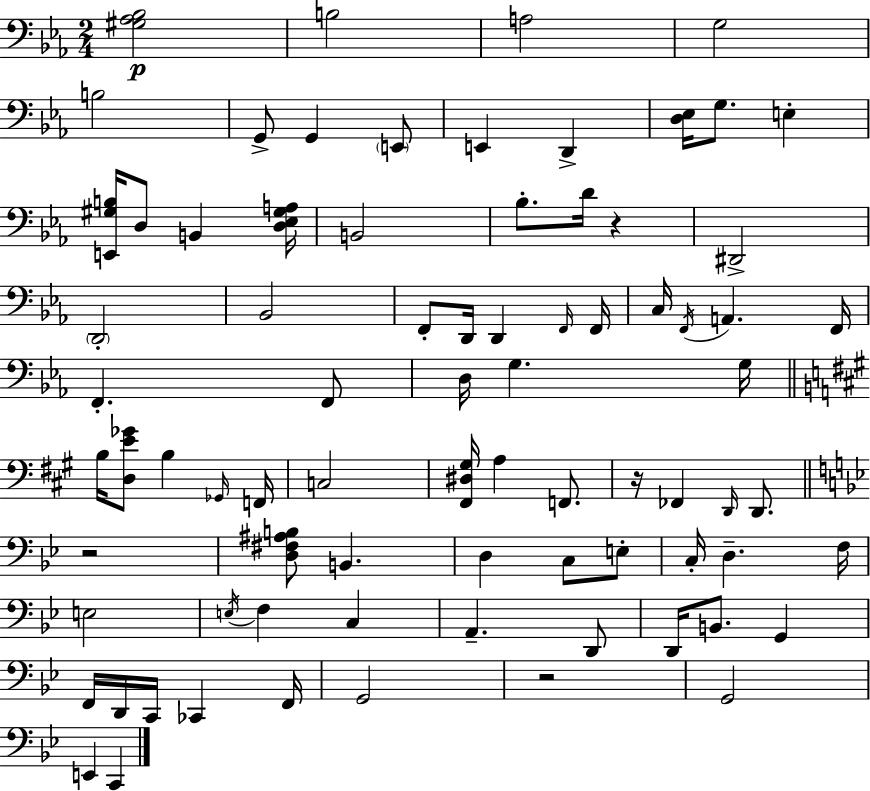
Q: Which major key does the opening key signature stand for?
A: Eb major